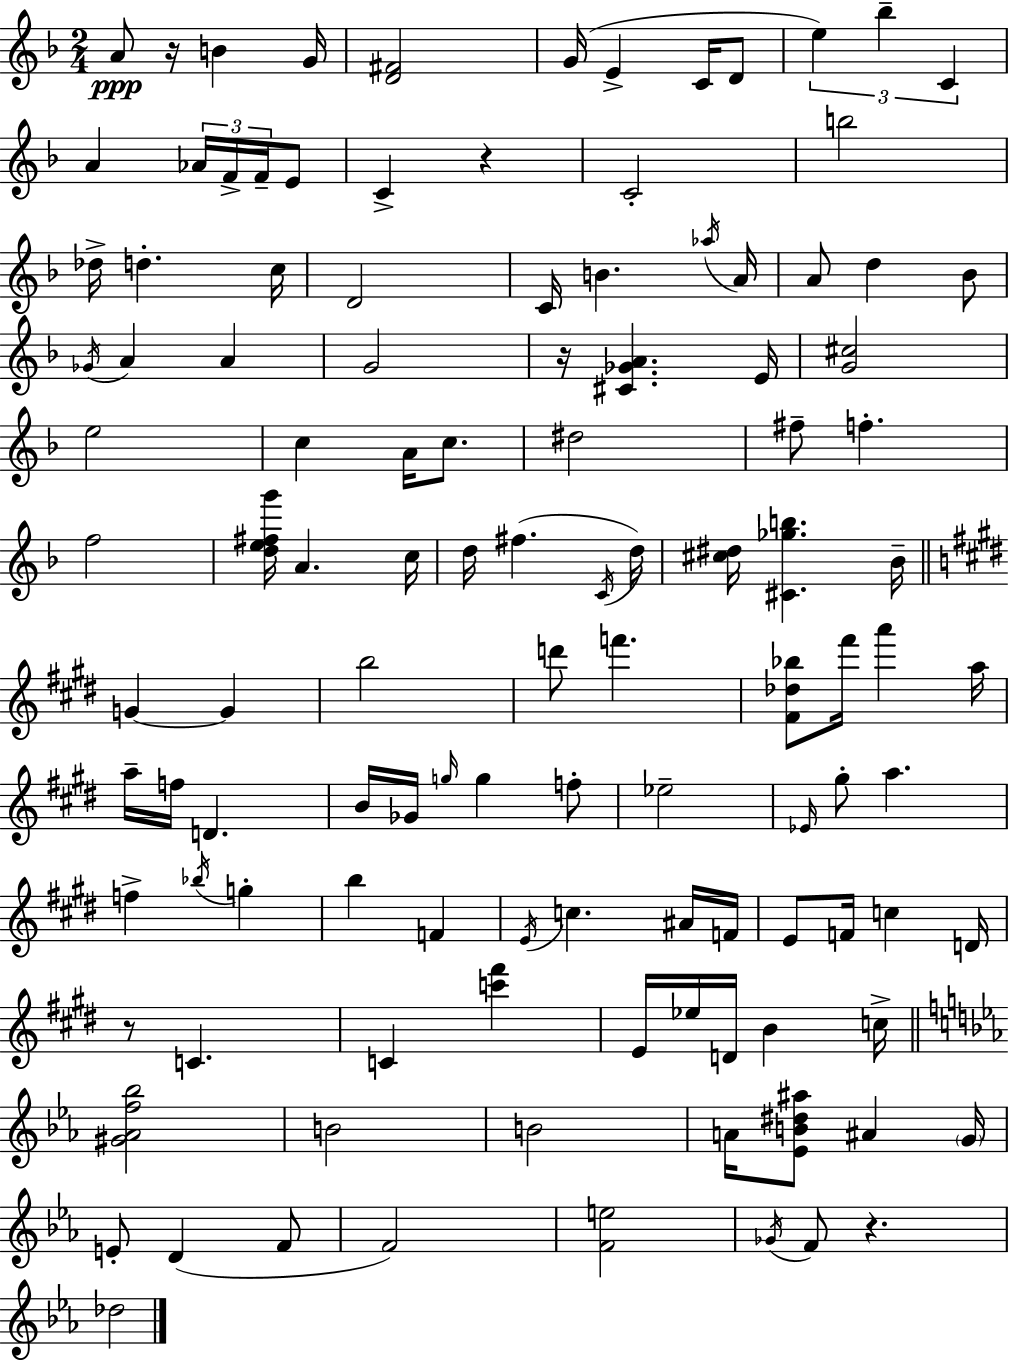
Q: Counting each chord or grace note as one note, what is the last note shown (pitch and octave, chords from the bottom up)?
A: Db5